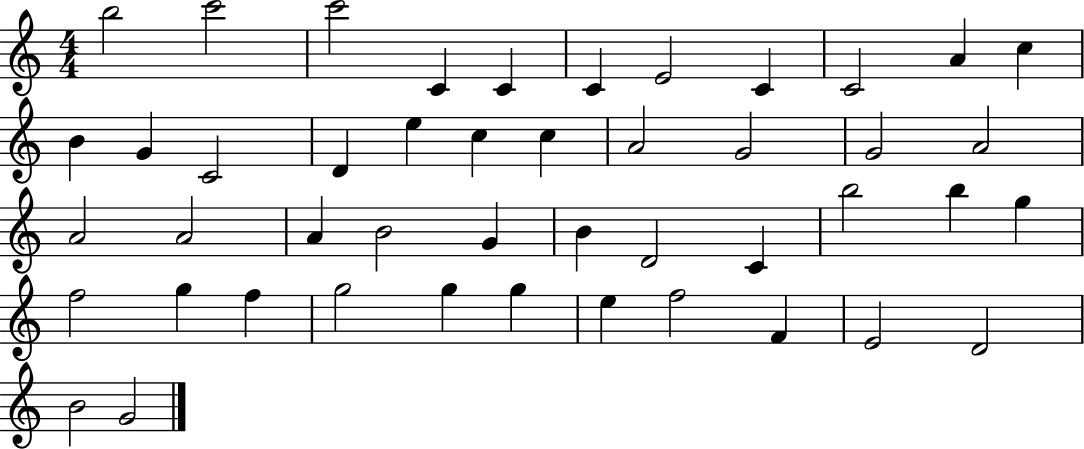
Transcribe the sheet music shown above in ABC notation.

X:1
T:
M:4/4
L:1/8
K:C
b4 c'4 | c'4 C2 C2 | C2 E4 C2 | C4 A2 c2 |
B2 G2 C4 | D2 e2 c2 c2 | A4 G4 | G4 A4 |
A4 A4 | A2 B4 G2 | B2 D4 C2 | b4 b2 g2 |
f4 g2 f2 | g4 g2 g2 | e2 f4 F2 | E4 D4 |
B4 G4 |]